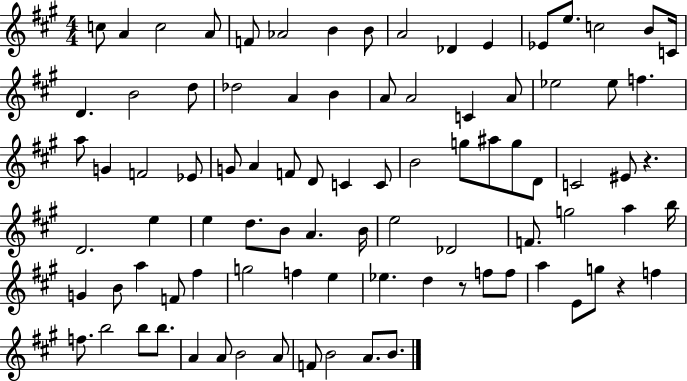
{
  \clef treble
  \numericTimeSignature
  \time 4/4
  \key a \major
  c''8 a'4 c''2 a'8 | f'8 aes'2 b'4 b'8 | a'2 des'4 e'4 | ees'8 e''8. c''2 b'8 c'16 | \break d'4. b'2 d''8 | des''2 a'4 b'4 | a'8 a'2 c'4 a'8 | ees''2 ees''8 f''4. | \break a''8 g'4 f'2 ees'8 | g'8 a'4 f'8 d'8 c'4 c'8 | b'2 g''8 ais''8 g''8 d'8 | c'2 eis'8 r4. | \break d'2. e''4 | e''4 d''8. b'8 a'4. b'16 | e''2 des'2 | f'8. g''2 a''4 b''16 | \break g'4 b'8 a''4 f'8 fis''4 | g''2 f''4 e''4 | ees''4. d''4 r8 f''8 f''8 | a''4 e'8 g''8 r4 f''4 | \break f''8. b''2 b''8 b''8. | a'4 a'8 b'2 a'8 | f'8 b'2 a'8. b'8. | \bar "|."
}